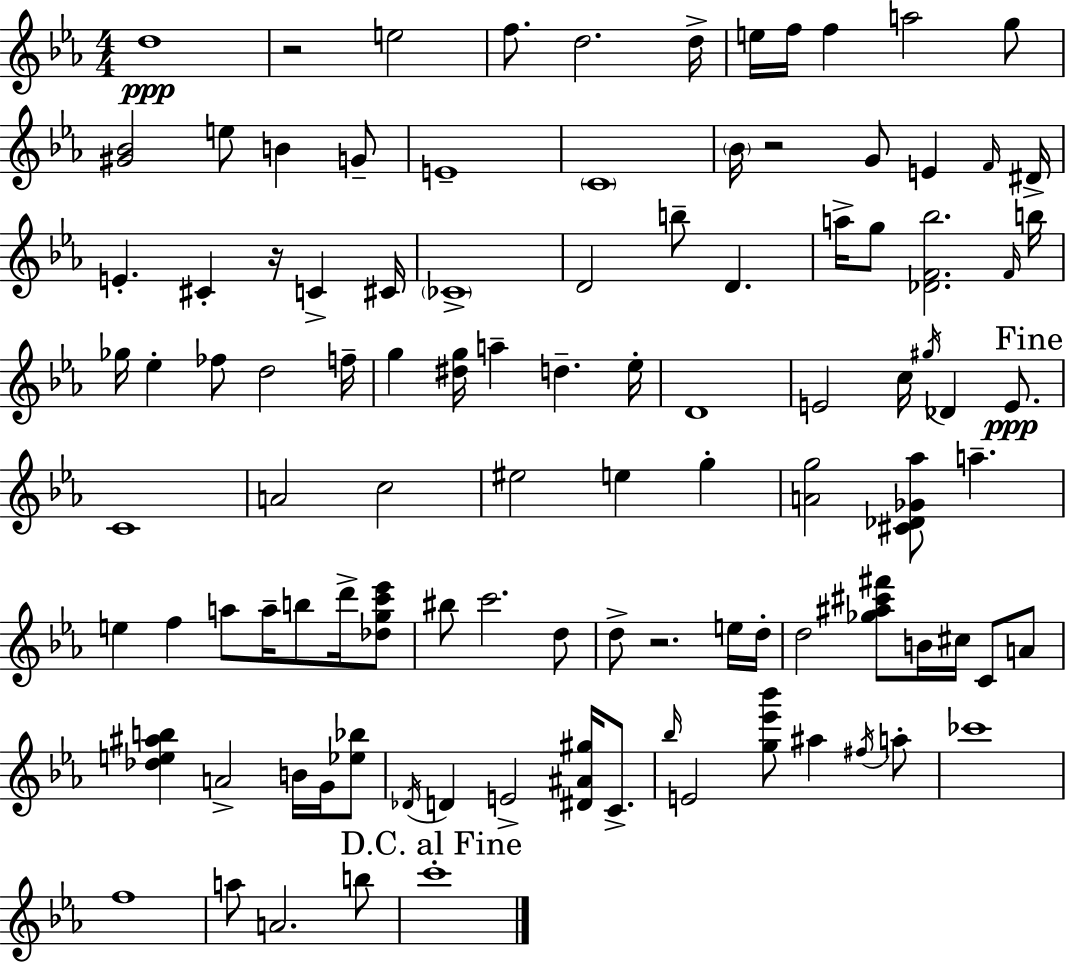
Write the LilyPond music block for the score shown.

{
  \clef treble
  \numericTimeSignature
  \time 4/4
  \key c \minor
  d''1\ppp | r2 e''2 | f''8. d''2. d''16-> | e''16 f''16 f''4 a''2 g''8 | \break <gis' bes'>2 e''8 b'4 g'8-- | e'1-- | \parenthesize c'1 | \parenthesize bes'16 r2 g'8 e'4 \grace { f'16 } dis'16-> | \break e'4.-. cis'4-. r16 c'4-> cis'16 | \parenthesize ces'1-> | d'2 b''8-- d'4. | a''16-> g''8 <des' f' bes''>2. \grace { f'16 } b''16 | \break ges''16 ees''4-. fes''8 d''2 f''16-- | g''4 <dis'' g''>16 a''4-- d''4.-- ees''16-. | d'1 | e'2 c''16 \acciaccatura { gis''16 } des'4 e'8.\ppp | \break \once \override Score.RehearsalMark.break-visibility = #begin-of-line-invisible \once \override Score.RehearsalMark.self-alignment-X = #RIGHT \mark "Fine" c'1 | a'2 c''2 | eis''2 e''4 g''4-. | <a' g''>2 <cis' des' ges' aes''>8 a''4.-- | \break e''4 f''4 a''8 a''16-- b''8 d'''16-> <des'' g'' c''' ees'''>8 | bis''8 c'''2. d''8 | d''8-> r2. e''16 d''16-. | d''2 <ges'' ais'' cis''' fis'''>8 b'16 cis''16 c'8 a'8 | \break <des'' e'' ais'' b''>4 a'2-> b'16 g'16 <ees'' bes''>8 | \acciaccatura { des'16 } d'4 e'2-> <dis' ais' gis''>16 c'8.-> | \grace { bes''16 } e'2 <g'' ees''' bes'''>8 ais''4 \acciaccatura { fis''16 } a''8-. | ces'''1 | \break f''1 | a''8 a'2. b''8 | c'''1-. | \once \override Score.RehearsalMark.break-visibility = #begin-of-line-invisible \once \override Score.RehearsalMark.self-alignment-X = #RIGHT \mark "D.C. al Fine" \bar "|."
}